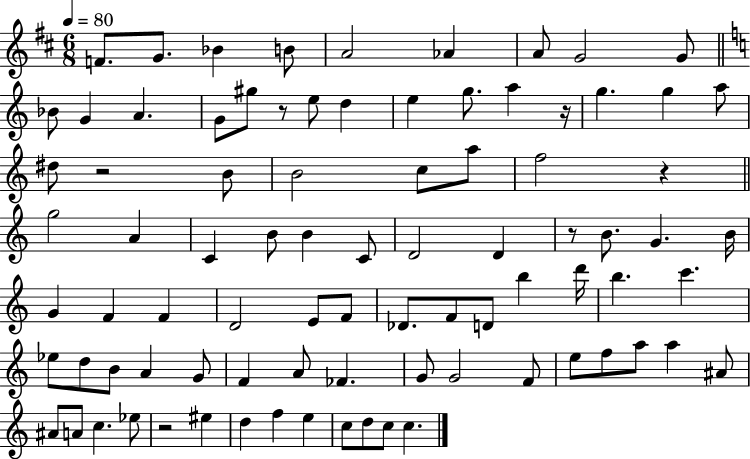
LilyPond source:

{
  \clef treble
  \numericTimeSignature
  \time 6/8
  \key d \major
  \tempo 4 = 80
  f'8. g'8. bes'4 b'8 | a'2 aes'4 | a'8 g'2 g'8 | \bar "||" \break \key c \major bes'8 g'4 a'4. | g'8 gis''8 r8 e''8 d''4 | e''4 g''8. a''4 r16 | g''4. g''4 a''8 | \break dis''8 r2 b'8 | b'2 c''8 a''8 | f''2 r4 | \bar "||" \break \key c \major g''2 a'4 | c'4 b'8 b'4 c'8 | d'2 d'4 | r8 b'8. g'4. b'16 | \break g'4 f'4 f'4 | d'2 e'8 f'8 | des'8. f'8 d'8 b''4 d'''16 | b''4. c'''4. | \break ees''8 d''8 b'8 a'4 g'8 | f'4 a'8 fes'4. | g'8 g'2 f'8 | e''8 f''8 a''8 a''4 ais'8 | \break ais'8 a'8 c''4. ees''8 | r2 eis''4 | d''4 f''4 e''4 | c''8 d''8 c''8 c''4. | \break \bar "|."
}